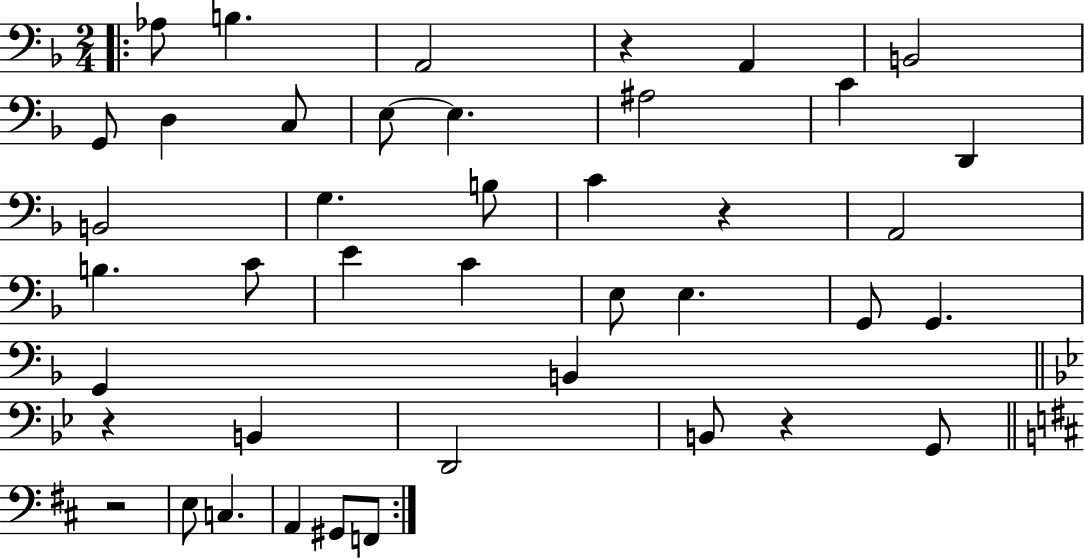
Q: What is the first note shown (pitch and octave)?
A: Ab3